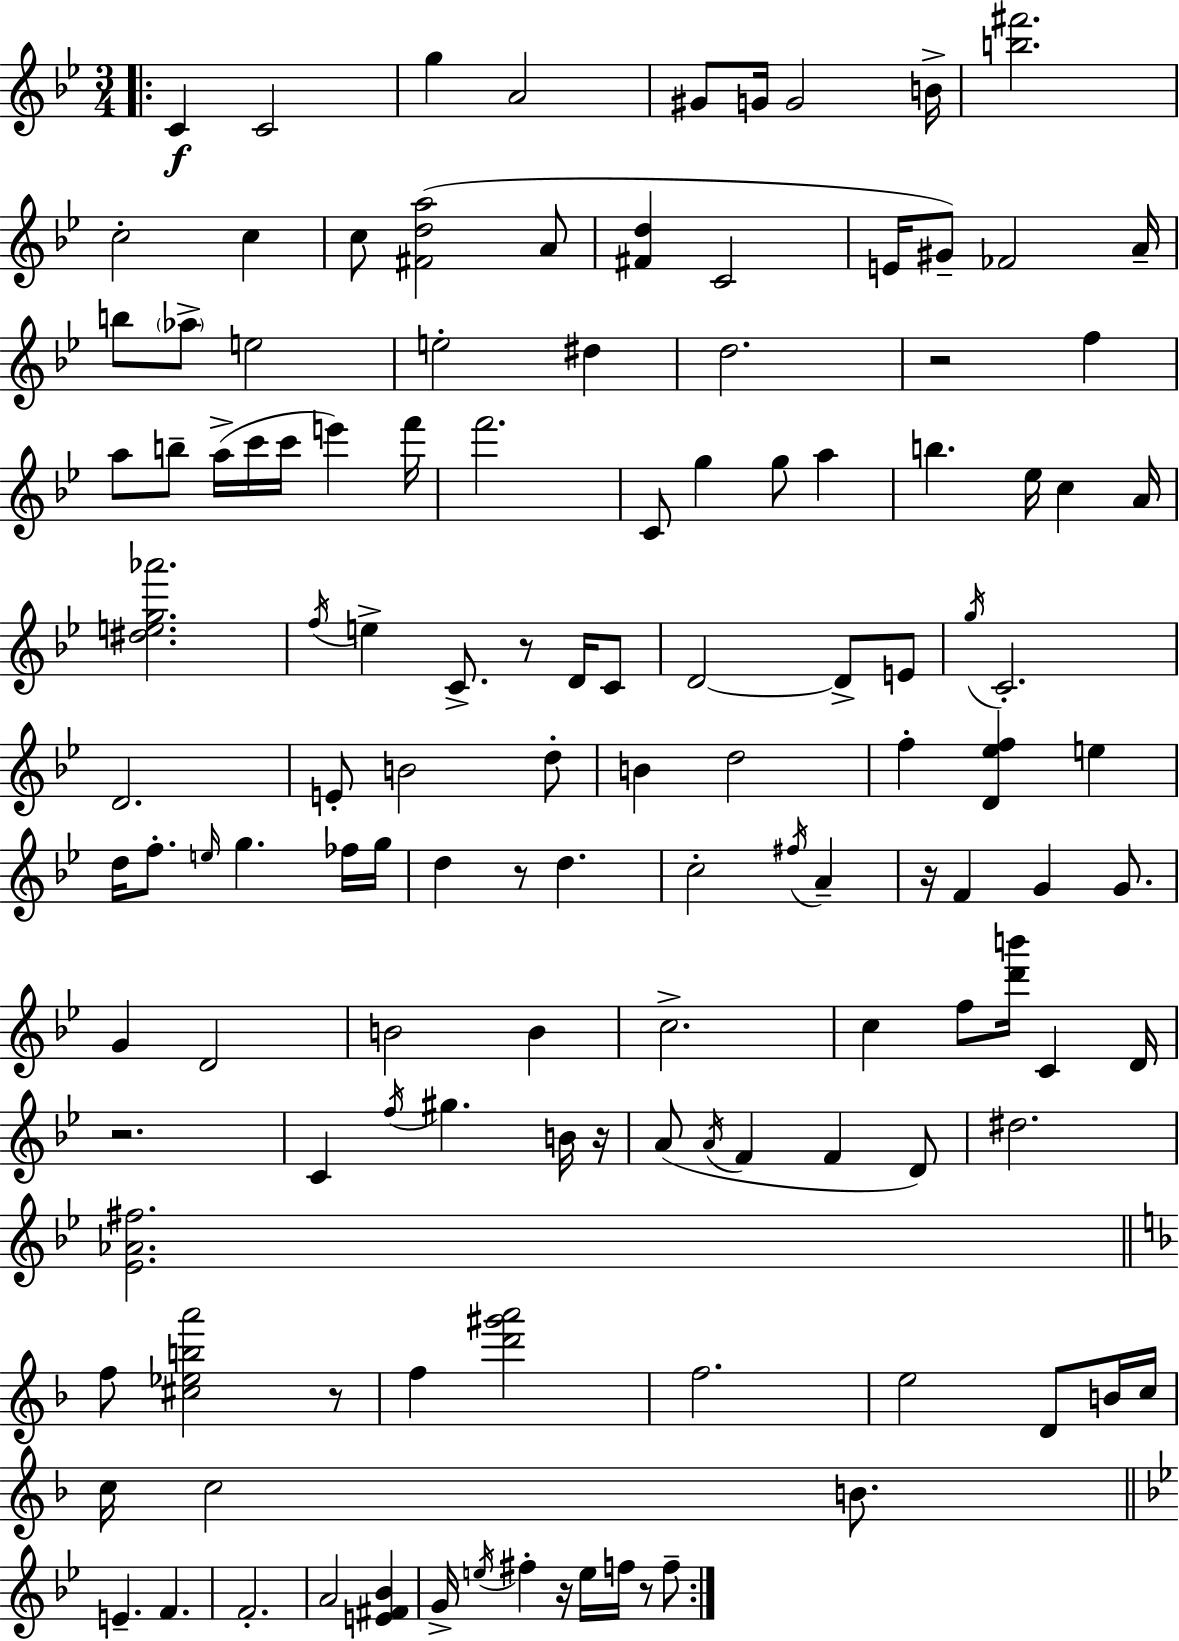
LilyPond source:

{
  \clef treble
  \numericTimeSignature
  \time 3/4
  \key g \minor
  \repeat volta 2 { \bar ".|:" c'4\f c'2 | g''4 a'2 | gis'8 g'16 g'2 b'16-> | <b'' fis'''>2. | \break c''2-. c''4 | c''8 <fis' d'' a''>2( a'8 | <fis' d''>4 c'2 | e'16 gis'8--) fes'2 a'16-- | \break b''8 \parenthesize aes''8-> e''2 | e''2-. dis''4 | d''2. | r2 f''4 | \break a''8 b''8-- a''16->( c'''16 c'''16 e'''4) f'''16 | f'''2. | c'8 g''4 g''8 a''4 | b''4. ees''16 c''4 a'16 | \break <dis'' e'' g'' aes'''>2. | \acciaccatura { f''16 } e''4-> c'8.-> r8 d'16 c'8 | d'2~ d'8-> e'8 | \acciaccatura { g''16 } c'2.-. | \break d'2. | e'8-. b'2 d''8-. | b'4 d''2 | f''4-. <d' ees'' f''>4 e''4 | \break d''16 f''8.-. \grace { e''16 } g''4. fes''16 g''16 | d''4 r8 d''4. | c''2-. \acciaccatura { fis''16 } a'4-- | r16 f'4 g'4 g'8. | \break g'4 d'2 | b'2 b'4 | c''2.-> | c''4 f''8 <d''' b'''>16 c'4 d'16 | \break r2. | c'4 \acciaccatura { f''16 } gis''4. b'16 r16 | a'8( \acciaccatura { a'16 } f'4 f'4 d'8) | dis''2. | \break <ees' aes' fis''>2. | \bar "||" \break \key f \major f''8 <cis'' ees'' b'' a'''>2 r8 | f''4 <d''' gis''' a'''>2 | f''2. | e''2 d'8 b'16 c''16 | \break c''16 c''2 b'8. | \bar "||" \break \key bes \major e'4.-- f'4. | f'2.-. | a'2 <e' fis' bes'>4 | g'16-> \acciaccatura { e''16 } fis''4-. r16 e''16 f''16 r8 f''8-- | \break }
}